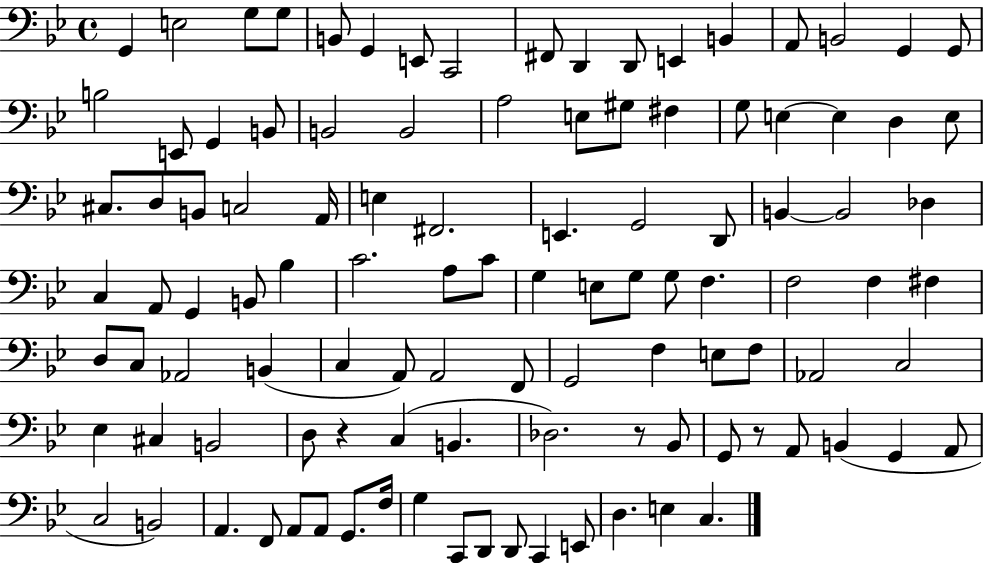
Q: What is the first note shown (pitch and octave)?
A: G2